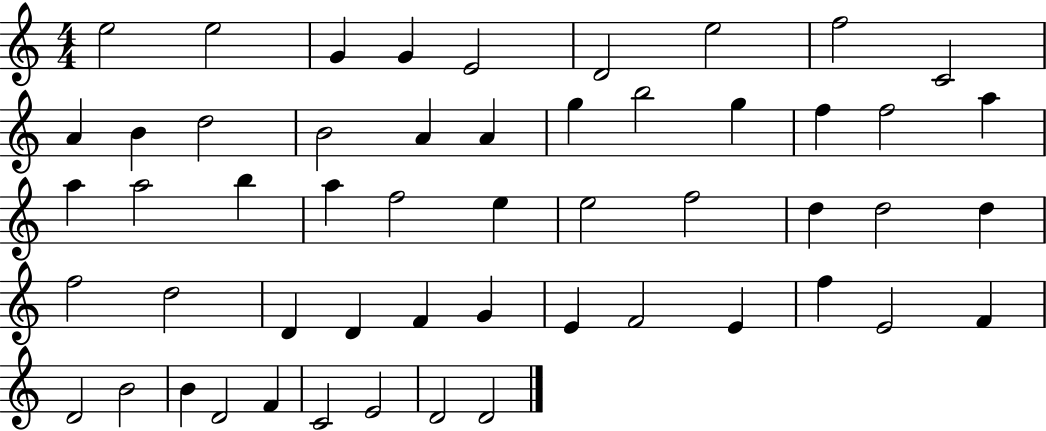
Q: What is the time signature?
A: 4/4